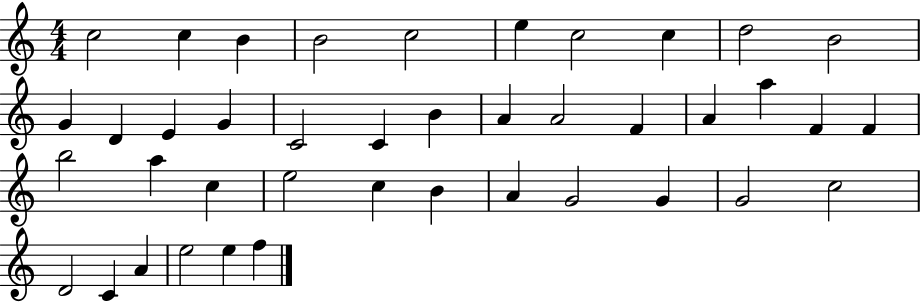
C5/h C5/q B4/q B4/h C5/h E5/q C5/h C5/q D5/h B4/h G4/q D4/q E4/q G4/q C4/h C4/q B4/q A4/q A4/h F4/q A4/q A5/q F4/q F4/q B5/h A5/q C5/q E5/h C5/q B4/q A4/q G4/h G4/q G4/h C5/h D4/h C4/q A4/q E5/h E5/q F5/q